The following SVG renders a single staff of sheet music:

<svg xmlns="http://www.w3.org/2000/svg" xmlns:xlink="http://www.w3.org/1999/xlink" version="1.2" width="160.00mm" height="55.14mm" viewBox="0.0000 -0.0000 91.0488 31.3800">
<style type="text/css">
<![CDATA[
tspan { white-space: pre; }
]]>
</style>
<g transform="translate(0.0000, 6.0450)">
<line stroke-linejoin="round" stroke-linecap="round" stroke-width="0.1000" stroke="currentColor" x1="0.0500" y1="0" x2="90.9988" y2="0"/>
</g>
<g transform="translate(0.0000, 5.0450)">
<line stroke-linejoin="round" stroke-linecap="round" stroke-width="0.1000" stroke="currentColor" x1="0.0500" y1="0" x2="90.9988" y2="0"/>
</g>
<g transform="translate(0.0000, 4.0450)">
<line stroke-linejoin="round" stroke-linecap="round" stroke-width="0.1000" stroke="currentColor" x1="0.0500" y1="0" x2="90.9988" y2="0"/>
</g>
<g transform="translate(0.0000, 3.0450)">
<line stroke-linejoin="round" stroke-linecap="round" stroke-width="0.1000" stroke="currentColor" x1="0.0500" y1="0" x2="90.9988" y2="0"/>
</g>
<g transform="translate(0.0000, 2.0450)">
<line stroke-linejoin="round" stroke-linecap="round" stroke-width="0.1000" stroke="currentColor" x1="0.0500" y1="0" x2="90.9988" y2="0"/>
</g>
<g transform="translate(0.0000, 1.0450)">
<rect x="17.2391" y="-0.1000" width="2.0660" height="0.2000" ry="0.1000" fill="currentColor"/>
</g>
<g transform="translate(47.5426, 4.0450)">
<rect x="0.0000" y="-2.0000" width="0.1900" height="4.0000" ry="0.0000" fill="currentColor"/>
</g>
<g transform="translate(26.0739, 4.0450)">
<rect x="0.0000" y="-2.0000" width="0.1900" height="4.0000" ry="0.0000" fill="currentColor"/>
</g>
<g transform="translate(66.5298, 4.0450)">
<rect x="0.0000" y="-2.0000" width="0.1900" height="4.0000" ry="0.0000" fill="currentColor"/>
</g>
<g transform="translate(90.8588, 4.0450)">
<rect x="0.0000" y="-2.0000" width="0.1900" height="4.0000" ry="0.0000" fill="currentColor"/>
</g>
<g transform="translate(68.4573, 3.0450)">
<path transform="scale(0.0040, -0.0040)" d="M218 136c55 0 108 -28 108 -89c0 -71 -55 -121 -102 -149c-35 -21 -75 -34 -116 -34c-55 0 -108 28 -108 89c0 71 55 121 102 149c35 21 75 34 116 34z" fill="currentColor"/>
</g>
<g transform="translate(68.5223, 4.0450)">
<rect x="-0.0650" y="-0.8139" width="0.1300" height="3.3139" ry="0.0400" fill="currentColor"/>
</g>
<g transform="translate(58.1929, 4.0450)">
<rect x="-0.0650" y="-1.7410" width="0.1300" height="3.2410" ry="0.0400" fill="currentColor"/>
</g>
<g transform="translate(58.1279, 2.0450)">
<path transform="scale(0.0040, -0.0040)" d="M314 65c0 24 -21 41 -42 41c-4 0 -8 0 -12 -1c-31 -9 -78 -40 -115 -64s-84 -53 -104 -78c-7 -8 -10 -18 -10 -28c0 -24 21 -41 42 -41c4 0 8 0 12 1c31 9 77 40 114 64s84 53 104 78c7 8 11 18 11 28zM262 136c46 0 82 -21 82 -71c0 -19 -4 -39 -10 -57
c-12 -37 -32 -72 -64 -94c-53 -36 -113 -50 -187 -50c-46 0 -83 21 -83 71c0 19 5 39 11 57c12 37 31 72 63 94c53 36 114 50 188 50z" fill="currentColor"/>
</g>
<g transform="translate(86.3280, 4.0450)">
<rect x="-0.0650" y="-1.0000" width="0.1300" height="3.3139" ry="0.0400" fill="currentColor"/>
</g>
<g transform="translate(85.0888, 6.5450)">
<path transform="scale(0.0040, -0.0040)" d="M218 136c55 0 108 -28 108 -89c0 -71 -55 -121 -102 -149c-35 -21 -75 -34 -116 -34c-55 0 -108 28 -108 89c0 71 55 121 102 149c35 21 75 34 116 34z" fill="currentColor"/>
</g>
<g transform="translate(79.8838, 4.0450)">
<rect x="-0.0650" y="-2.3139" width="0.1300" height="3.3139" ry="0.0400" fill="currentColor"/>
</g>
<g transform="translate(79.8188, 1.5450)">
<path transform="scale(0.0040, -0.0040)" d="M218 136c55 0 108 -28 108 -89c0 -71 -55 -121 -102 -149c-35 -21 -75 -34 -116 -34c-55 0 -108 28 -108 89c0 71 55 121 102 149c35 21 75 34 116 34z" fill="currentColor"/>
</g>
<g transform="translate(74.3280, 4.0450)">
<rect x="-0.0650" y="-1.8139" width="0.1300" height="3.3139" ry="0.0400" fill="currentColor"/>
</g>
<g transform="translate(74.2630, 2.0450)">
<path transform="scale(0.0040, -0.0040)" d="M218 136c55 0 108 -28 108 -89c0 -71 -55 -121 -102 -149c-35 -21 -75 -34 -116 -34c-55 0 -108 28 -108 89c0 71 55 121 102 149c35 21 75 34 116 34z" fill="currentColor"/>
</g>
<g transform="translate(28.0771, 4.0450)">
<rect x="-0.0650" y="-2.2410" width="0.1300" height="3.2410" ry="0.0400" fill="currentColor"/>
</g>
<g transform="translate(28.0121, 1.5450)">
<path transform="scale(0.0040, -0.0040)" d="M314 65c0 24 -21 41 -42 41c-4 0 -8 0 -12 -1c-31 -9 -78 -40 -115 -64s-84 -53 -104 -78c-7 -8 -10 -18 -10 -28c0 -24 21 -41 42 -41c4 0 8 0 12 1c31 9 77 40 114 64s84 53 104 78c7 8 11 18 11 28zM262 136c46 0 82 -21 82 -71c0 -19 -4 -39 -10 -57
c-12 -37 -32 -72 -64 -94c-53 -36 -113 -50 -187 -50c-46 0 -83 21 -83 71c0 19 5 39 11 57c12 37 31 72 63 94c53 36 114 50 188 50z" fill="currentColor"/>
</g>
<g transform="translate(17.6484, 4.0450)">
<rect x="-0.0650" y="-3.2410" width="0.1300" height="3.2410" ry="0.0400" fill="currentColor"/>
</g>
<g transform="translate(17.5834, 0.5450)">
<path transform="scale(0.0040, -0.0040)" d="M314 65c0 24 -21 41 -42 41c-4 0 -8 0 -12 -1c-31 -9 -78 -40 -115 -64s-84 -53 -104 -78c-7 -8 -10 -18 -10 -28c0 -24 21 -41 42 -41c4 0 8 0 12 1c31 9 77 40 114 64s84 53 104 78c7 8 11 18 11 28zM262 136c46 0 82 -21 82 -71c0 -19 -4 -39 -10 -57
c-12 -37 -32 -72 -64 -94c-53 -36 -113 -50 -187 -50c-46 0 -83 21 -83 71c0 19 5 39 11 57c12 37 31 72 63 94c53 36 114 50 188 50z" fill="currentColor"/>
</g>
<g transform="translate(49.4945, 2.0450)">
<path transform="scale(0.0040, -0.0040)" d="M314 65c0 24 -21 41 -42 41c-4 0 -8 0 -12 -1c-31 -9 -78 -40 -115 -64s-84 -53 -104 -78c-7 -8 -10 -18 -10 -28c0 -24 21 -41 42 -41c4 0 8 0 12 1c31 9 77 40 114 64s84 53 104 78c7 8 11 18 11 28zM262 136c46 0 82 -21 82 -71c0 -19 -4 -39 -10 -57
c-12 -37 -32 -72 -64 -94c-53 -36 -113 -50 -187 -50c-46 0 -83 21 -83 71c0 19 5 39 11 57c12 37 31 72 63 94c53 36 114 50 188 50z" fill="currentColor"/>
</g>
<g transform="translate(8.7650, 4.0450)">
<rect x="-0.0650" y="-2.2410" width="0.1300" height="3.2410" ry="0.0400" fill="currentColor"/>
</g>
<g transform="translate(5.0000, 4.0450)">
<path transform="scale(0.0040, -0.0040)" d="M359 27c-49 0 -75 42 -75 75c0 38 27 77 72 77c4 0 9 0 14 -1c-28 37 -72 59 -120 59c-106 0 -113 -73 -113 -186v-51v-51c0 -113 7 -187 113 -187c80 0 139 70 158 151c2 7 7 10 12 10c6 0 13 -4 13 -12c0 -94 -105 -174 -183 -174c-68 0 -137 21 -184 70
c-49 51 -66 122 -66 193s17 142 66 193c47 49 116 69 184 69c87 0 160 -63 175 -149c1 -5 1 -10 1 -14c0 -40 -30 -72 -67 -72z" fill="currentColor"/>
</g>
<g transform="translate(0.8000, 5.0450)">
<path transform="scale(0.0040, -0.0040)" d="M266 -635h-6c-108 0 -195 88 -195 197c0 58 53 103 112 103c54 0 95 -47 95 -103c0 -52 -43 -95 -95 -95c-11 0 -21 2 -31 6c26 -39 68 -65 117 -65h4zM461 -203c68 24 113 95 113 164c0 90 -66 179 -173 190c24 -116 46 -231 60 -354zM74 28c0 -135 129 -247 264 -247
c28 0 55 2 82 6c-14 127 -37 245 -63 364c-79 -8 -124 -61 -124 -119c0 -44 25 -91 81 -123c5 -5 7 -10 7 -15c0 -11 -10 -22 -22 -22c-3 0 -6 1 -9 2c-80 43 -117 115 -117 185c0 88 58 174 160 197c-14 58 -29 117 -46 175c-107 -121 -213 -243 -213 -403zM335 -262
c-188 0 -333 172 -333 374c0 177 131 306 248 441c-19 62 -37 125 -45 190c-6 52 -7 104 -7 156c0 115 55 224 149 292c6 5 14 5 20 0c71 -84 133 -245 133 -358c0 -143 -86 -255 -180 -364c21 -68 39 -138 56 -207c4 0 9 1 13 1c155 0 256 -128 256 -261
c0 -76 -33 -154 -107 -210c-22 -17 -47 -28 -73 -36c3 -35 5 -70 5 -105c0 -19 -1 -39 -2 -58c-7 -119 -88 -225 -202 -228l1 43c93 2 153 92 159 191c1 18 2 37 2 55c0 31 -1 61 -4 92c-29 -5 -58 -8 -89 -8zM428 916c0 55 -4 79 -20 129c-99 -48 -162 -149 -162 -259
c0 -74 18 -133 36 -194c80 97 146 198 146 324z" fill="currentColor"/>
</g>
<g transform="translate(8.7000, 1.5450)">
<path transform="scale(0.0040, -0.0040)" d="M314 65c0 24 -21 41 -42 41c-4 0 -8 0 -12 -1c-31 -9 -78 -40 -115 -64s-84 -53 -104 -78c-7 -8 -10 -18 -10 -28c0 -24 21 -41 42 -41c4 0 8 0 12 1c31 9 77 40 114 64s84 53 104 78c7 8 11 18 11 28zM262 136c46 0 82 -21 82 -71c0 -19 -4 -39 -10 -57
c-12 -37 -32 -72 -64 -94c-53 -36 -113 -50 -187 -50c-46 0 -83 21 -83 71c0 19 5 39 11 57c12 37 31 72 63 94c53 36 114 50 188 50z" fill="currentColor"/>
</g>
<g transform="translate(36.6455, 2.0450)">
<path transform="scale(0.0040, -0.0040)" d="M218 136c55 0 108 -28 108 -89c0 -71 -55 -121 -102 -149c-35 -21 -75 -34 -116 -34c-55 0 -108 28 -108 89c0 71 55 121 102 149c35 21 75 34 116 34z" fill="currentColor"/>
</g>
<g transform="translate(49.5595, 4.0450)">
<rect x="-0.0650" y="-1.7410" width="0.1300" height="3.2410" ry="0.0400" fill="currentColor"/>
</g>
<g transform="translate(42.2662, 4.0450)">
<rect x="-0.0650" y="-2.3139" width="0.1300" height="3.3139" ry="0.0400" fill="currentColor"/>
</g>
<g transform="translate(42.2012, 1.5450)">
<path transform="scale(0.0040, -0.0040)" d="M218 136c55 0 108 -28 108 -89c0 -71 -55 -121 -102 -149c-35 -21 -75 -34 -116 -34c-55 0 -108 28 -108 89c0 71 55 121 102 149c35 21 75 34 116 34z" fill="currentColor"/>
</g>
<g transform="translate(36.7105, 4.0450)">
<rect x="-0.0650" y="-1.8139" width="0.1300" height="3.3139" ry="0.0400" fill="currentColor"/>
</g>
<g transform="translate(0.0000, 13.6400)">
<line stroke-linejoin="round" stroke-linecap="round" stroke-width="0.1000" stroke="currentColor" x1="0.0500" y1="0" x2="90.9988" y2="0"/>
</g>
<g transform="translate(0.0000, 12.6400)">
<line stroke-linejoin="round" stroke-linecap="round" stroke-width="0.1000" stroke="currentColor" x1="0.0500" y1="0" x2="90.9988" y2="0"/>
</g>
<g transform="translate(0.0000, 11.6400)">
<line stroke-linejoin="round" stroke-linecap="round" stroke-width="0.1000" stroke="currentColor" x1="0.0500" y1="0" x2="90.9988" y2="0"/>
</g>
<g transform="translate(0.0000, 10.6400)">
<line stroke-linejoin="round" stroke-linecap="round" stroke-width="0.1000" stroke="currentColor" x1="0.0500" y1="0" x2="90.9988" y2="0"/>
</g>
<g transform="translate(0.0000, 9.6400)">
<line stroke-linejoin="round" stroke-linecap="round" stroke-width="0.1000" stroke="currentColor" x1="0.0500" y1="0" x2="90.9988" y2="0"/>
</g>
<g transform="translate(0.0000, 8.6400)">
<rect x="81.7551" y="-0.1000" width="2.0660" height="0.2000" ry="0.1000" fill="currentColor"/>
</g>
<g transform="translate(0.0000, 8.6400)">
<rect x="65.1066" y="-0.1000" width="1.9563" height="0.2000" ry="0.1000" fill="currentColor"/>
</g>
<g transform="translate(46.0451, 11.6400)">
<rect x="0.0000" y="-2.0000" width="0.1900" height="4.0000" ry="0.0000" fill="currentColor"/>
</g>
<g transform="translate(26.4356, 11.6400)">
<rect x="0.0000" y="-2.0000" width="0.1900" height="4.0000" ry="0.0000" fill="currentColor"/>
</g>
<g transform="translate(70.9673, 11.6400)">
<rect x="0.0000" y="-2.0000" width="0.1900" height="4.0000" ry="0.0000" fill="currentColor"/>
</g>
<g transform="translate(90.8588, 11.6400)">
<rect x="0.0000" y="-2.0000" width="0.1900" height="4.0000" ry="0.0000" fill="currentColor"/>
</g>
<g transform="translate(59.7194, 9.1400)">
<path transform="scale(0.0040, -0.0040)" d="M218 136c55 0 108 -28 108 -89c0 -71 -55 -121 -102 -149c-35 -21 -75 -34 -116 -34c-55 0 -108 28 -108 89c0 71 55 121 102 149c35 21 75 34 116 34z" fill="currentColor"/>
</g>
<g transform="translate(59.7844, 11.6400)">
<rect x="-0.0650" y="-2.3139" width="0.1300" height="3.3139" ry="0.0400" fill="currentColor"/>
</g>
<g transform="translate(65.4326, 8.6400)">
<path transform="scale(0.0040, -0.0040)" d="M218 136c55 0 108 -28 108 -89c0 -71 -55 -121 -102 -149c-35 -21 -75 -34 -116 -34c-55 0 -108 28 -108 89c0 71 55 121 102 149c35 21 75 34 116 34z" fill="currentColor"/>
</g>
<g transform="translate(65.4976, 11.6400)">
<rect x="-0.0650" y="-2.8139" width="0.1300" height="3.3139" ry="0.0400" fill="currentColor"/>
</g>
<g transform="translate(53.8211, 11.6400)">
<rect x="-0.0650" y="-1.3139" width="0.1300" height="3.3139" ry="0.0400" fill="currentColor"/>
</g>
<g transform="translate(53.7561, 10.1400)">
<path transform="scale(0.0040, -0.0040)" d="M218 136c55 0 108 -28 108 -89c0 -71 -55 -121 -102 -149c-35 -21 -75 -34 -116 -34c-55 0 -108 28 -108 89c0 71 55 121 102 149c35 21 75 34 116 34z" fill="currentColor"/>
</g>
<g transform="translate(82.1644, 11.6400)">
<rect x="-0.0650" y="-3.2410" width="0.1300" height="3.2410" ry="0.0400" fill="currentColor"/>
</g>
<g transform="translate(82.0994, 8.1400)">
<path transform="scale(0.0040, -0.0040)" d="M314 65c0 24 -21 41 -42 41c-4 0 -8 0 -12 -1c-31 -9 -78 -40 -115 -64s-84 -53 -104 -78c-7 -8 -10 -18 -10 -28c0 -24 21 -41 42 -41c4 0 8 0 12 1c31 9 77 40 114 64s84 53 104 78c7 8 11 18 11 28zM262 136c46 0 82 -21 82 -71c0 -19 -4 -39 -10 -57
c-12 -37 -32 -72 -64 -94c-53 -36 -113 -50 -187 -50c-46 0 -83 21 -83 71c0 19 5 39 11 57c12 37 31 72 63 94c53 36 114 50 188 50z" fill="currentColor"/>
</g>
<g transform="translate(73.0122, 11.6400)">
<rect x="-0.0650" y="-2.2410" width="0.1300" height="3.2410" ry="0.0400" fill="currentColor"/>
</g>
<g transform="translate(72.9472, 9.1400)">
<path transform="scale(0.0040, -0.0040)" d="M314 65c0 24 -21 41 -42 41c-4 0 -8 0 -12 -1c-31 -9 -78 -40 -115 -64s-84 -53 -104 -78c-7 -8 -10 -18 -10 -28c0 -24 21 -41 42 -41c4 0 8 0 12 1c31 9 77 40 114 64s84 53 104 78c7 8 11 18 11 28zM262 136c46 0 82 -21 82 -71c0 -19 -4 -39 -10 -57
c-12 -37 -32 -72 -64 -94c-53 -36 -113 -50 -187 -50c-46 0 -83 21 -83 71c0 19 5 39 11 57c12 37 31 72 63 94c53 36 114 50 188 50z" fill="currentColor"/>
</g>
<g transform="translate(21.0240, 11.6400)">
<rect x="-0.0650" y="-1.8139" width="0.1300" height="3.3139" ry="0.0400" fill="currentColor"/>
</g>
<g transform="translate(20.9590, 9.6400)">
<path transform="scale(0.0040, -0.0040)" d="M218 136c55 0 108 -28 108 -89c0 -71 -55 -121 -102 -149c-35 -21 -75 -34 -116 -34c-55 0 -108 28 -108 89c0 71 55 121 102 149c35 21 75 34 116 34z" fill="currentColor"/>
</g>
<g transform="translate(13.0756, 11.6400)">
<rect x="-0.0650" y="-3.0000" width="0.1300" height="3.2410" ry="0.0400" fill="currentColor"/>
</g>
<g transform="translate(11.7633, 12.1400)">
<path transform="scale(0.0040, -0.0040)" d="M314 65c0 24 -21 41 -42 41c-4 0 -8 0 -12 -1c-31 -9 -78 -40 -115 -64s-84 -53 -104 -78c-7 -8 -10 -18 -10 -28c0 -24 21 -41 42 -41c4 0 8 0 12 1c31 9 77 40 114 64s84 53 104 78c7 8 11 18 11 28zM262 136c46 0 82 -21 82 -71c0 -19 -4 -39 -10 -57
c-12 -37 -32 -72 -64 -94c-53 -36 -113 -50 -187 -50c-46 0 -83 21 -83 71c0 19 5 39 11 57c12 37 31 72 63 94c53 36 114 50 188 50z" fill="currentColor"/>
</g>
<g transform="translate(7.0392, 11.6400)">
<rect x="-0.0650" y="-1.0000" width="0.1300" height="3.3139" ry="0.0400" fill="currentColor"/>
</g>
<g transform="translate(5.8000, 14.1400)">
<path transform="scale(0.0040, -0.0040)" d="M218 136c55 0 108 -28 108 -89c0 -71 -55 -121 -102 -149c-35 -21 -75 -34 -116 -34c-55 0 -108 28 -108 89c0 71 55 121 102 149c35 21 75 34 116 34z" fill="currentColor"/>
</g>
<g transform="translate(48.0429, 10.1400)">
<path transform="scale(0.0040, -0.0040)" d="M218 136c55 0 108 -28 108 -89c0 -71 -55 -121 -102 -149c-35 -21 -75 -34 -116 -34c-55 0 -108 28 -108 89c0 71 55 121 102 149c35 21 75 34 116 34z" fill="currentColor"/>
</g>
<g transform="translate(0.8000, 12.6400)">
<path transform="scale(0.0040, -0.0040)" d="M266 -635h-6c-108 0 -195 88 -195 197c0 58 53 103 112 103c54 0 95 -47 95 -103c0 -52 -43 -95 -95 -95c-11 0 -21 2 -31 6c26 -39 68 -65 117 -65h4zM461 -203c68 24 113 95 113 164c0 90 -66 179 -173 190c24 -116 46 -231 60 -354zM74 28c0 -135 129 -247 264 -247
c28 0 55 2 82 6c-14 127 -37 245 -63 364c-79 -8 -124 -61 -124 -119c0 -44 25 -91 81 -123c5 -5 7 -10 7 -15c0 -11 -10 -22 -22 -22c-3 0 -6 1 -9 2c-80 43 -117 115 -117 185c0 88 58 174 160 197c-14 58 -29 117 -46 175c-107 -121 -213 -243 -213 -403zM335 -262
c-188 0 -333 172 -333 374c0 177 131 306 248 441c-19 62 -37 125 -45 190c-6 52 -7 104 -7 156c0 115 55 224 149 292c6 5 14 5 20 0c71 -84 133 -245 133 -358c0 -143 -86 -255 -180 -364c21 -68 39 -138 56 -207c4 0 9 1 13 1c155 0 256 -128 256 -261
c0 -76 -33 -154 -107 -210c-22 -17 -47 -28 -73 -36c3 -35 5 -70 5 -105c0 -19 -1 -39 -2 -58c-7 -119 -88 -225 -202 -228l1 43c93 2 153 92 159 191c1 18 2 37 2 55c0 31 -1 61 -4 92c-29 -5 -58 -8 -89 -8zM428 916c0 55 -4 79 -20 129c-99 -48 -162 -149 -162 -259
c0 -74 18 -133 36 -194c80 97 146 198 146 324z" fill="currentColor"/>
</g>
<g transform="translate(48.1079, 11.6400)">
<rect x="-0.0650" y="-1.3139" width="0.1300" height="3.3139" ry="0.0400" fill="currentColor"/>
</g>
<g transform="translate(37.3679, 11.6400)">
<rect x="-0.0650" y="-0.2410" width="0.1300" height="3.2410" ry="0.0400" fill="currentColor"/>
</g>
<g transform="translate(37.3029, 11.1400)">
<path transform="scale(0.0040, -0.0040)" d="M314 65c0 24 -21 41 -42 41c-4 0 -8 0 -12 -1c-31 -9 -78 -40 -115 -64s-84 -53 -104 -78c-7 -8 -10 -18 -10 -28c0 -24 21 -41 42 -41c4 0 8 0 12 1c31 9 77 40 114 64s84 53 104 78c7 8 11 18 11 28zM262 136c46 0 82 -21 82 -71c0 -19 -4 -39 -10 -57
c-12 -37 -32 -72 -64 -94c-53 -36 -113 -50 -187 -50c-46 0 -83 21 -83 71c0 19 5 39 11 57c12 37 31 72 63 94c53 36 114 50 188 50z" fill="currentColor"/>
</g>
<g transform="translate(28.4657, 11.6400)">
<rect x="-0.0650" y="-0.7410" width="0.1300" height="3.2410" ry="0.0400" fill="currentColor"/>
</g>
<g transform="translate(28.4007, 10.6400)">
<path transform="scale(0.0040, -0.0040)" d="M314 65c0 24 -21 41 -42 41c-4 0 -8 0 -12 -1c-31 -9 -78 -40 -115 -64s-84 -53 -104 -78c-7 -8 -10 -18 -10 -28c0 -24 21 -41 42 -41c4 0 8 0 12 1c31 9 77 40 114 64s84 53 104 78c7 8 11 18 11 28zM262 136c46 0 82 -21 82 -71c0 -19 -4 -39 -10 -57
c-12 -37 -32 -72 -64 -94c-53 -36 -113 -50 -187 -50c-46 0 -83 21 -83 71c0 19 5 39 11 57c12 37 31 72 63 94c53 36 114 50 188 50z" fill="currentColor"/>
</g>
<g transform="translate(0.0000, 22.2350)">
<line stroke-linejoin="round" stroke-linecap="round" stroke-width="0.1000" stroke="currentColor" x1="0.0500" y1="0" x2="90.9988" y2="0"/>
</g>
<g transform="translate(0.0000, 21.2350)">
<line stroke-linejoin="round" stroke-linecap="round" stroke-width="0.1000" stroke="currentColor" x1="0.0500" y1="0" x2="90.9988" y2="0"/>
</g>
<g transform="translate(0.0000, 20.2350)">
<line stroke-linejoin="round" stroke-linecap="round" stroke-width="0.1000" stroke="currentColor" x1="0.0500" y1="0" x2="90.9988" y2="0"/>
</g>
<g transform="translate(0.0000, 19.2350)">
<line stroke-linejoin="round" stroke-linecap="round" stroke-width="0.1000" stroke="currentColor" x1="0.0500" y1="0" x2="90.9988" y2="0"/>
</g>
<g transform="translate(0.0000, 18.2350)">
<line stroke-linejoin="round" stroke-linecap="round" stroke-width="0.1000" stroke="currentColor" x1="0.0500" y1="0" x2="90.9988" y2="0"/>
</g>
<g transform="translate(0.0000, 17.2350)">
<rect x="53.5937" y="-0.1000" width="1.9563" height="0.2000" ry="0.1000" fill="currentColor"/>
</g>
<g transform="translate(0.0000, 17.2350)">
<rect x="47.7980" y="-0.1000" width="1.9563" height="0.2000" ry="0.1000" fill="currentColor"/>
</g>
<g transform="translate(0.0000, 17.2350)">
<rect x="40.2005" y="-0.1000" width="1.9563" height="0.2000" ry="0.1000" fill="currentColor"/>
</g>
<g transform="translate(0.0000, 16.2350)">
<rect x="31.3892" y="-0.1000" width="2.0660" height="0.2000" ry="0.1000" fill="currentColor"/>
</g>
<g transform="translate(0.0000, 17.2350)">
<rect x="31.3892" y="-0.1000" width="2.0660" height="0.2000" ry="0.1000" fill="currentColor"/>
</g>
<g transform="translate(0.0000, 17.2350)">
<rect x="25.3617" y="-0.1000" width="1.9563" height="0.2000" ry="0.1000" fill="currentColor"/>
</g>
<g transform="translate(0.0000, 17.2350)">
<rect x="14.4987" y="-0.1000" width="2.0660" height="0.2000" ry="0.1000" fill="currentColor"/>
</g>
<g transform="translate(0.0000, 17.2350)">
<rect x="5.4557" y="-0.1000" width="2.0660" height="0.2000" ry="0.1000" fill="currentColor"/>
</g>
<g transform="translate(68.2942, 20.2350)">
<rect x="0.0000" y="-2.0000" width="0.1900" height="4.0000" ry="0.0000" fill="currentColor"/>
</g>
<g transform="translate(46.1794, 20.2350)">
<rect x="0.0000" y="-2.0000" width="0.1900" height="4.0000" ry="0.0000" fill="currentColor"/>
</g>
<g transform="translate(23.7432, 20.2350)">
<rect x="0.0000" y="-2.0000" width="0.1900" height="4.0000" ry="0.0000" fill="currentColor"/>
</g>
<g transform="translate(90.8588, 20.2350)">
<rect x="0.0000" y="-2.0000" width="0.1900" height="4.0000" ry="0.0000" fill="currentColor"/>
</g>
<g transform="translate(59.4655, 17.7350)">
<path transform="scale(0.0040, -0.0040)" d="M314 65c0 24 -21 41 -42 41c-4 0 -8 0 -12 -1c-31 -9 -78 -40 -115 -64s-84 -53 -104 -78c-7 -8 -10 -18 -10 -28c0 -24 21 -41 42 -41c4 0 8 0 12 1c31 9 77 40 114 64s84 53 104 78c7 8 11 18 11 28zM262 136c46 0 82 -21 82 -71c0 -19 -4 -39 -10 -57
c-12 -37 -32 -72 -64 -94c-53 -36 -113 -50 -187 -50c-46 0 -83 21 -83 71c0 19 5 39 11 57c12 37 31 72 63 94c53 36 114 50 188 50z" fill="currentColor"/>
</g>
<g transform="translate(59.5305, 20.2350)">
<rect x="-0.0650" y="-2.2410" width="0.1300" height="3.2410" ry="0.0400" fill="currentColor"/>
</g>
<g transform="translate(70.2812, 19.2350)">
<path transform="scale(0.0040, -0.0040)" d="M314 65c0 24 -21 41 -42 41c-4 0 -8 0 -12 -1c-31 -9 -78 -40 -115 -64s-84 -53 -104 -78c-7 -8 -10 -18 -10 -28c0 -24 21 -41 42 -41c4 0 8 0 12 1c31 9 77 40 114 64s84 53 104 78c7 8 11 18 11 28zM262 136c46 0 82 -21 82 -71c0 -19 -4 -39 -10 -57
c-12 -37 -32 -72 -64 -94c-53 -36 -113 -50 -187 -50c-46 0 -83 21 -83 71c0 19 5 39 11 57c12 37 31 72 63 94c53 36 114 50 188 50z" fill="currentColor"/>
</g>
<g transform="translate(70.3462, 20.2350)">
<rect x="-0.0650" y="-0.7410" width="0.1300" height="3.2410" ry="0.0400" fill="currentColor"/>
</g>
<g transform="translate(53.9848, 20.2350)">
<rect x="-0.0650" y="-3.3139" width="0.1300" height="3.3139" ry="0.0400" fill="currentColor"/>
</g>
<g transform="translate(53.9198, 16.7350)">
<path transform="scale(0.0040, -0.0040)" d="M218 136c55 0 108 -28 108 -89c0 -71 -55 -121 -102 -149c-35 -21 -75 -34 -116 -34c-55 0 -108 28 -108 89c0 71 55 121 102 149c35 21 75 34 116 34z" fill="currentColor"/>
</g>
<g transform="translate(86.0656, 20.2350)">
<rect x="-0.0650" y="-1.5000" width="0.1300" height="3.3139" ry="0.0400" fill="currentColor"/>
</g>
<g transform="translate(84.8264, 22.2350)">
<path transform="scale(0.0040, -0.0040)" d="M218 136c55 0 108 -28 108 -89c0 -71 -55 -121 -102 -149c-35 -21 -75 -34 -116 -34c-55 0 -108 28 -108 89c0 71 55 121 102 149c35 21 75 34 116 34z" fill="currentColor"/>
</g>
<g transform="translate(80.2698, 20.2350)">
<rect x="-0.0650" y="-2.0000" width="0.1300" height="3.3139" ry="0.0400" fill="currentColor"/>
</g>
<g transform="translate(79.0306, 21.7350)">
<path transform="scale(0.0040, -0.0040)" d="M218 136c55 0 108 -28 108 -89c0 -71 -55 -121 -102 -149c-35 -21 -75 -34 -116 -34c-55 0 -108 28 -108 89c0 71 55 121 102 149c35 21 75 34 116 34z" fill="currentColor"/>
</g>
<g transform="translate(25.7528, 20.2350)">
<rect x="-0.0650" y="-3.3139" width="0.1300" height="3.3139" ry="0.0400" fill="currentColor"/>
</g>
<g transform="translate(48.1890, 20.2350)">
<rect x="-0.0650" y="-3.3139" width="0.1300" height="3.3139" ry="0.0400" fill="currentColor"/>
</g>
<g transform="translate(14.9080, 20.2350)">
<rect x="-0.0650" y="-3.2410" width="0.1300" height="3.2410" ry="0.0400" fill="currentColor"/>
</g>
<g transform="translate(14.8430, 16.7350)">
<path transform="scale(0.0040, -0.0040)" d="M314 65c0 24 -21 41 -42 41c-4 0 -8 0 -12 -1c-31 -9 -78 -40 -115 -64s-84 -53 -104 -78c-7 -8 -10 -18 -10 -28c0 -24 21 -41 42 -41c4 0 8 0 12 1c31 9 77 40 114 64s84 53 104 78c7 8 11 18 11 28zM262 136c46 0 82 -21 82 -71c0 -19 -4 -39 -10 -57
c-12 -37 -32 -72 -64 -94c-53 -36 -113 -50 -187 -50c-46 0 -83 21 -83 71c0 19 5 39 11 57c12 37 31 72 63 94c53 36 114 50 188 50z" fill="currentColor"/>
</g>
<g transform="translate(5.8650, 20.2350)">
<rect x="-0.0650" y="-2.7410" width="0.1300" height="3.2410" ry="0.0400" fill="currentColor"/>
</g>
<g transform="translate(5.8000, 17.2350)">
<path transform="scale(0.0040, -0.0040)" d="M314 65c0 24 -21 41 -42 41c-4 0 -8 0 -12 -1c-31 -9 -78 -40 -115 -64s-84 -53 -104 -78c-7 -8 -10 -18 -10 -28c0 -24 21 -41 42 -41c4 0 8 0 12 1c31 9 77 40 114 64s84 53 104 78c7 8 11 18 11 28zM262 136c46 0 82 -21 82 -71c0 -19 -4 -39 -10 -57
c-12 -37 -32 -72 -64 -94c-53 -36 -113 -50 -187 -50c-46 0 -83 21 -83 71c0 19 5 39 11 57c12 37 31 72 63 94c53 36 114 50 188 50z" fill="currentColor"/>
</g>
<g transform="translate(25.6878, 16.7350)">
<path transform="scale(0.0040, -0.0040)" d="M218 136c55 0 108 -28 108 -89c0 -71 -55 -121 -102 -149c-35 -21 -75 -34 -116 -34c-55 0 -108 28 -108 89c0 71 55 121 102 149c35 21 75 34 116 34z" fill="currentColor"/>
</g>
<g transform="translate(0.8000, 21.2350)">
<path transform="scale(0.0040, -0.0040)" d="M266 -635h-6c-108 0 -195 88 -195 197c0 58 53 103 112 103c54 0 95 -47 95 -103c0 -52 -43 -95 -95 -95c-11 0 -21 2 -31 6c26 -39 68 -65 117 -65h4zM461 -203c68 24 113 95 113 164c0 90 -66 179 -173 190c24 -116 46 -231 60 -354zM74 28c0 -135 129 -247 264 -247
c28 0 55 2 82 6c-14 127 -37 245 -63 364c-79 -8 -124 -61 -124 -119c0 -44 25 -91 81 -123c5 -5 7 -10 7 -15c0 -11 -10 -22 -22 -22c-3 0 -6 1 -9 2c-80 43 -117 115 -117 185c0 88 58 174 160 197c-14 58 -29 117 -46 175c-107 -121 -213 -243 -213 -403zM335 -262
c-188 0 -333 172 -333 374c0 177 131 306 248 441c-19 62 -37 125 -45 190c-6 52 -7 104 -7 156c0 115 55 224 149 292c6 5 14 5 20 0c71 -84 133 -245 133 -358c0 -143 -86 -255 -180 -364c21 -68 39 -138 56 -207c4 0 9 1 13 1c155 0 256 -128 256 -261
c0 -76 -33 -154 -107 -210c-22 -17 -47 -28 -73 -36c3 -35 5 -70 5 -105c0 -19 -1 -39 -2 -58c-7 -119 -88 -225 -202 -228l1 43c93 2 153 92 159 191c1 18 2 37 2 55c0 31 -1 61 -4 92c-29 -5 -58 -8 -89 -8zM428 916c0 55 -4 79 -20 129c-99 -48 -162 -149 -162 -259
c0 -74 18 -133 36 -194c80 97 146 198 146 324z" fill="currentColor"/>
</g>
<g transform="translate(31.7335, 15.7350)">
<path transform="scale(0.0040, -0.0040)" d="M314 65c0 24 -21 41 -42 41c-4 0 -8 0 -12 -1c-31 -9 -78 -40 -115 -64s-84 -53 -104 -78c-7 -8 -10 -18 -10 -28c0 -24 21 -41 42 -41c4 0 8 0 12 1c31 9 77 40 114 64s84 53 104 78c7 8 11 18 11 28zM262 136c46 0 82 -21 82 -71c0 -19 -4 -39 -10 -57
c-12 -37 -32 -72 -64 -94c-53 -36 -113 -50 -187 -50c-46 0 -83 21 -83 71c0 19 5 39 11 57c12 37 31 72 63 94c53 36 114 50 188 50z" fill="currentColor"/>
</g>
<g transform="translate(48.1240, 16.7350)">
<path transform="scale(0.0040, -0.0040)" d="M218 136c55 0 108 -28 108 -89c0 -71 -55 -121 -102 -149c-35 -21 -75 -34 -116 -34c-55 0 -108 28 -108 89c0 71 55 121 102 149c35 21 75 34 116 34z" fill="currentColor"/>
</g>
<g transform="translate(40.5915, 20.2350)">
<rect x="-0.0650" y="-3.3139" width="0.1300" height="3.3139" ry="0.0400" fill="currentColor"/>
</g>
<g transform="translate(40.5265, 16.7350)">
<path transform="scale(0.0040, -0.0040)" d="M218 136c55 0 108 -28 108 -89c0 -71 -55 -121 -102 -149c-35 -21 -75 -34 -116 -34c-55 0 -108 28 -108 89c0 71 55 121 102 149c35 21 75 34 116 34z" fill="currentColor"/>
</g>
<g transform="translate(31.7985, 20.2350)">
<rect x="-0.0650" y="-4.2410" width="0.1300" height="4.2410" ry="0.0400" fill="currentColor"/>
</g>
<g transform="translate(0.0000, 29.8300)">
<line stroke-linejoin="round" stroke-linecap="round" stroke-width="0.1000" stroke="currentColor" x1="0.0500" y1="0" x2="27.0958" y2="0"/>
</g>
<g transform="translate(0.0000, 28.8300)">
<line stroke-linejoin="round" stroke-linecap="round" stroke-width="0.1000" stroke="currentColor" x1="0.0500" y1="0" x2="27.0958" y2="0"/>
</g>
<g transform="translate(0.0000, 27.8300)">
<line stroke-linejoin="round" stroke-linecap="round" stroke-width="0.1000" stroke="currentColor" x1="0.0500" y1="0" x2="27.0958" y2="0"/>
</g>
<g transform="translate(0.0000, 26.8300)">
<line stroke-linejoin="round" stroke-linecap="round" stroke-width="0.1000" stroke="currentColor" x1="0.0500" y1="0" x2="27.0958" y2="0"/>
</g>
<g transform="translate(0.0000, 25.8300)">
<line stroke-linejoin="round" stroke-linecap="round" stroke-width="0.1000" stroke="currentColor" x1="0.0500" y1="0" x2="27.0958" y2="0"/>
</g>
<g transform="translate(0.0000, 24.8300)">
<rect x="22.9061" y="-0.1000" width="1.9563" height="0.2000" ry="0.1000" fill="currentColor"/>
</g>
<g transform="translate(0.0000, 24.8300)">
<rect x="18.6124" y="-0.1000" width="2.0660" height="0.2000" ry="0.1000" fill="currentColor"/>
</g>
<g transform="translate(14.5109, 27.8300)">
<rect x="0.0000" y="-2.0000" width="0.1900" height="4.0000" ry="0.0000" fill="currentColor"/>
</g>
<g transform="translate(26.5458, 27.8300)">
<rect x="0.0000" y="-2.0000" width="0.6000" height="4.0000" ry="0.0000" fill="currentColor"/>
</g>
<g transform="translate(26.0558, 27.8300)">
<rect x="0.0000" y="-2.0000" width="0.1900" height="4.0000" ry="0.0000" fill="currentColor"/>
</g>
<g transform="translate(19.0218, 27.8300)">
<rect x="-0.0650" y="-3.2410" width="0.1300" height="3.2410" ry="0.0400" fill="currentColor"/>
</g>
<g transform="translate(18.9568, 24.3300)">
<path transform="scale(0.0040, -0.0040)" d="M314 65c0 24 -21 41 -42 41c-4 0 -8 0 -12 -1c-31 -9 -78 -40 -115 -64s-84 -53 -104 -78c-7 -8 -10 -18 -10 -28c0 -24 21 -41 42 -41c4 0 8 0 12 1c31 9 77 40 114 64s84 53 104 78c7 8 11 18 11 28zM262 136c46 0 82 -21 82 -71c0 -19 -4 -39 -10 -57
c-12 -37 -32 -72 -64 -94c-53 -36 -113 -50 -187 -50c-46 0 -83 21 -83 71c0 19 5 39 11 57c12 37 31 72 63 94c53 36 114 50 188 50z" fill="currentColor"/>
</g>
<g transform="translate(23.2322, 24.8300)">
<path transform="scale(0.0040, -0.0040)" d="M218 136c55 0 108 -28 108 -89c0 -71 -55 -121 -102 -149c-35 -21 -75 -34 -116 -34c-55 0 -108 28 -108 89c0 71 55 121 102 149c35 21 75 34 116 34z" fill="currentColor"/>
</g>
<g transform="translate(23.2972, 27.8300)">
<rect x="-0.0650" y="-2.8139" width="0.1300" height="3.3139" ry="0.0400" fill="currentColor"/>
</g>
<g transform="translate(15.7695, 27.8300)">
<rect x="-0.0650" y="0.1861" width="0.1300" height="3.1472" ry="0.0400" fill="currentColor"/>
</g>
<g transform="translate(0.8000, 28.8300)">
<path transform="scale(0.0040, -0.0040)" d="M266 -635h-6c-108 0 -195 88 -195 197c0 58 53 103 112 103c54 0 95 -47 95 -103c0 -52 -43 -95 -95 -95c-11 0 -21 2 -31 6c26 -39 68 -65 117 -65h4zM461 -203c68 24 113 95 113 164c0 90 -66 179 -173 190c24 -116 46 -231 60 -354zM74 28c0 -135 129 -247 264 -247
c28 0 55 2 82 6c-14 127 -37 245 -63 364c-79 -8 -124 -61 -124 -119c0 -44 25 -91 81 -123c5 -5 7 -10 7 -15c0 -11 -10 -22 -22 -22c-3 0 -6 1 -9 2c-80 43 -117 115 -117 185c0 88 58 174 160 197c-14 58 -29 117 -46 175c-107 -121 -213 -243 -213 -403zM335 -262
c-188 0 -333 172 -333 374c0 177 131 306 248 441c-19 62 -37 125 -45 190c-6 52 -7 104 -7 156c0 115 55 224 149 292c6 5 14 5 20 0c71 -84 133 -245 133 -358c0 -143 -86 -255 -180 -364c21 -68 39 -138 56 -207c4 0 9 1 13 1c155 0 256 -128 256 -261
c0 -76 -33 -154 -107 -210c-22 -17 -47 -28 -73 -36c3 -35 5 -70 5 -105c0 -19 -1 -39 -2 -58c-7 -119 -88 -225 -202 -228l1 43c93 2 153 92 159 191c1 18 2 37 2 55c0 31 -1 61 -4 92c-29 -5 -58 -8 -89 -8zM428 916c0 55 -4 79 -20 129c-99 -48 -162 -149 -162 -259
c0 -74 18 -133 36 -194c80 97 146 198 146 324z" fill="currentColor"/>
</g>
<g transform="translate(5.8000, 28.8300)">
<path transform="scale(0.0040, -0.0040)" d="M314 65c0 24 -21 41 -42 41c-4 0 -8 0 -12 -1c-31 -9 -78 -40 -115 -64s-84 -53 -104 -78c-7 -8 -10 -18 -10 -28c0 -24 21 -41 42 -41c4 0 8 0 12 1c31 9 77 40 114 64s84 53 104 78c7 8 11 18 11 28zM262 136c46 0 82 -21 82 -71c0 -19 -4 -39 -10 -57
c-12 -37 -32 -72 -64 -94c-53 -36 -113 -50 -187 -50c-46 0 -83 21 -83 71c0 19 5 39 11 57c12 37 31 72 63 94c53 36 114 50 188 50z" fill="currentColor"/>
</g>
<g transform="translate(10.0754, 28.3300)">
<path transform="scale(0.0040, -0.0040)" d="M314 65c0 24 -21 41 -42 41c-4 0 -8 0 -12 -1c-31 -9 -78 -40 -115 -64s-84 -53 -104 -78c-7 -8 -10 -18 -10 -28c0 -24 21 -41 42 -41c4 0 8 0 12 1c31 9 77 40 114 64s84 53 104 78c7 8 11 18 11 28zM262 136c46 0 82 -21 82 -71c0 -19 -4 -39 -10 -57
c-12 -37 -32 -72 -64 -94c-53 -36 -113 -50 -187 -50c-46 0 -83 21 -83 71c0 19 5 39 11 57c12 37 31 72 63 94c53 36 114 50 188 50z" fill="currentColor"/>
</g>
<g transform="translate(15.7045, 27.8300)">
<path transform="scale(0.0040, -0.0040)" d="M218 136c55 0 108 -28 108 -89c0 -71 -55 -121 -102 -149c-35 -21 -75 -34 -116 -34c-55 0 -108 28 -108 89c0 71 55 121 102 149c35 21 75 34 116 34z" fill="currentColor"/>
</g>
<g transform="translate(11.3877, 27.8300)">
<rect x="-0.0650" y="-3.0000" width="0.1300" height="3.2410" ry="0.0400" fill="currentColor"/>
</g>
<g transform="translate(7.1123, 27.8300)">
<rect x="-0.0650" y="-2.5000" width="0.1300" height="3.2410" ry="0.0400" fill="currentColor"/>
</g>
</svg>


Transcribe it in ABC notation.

X:1
T:
M:C
L:1/8
K:C
g4 b4 | g4 f2 g2 | f4 f4 | d2 f2 g2 D2 |
D2 A4 f2 | d4 c4 | e2 e2 g2 a2 | g4 b4 |
a4 b4 | b2 d'4 b2 | b2 b2 g4 | d4 F2 E2 |
G4 A4 | B2 b4 a2 |]